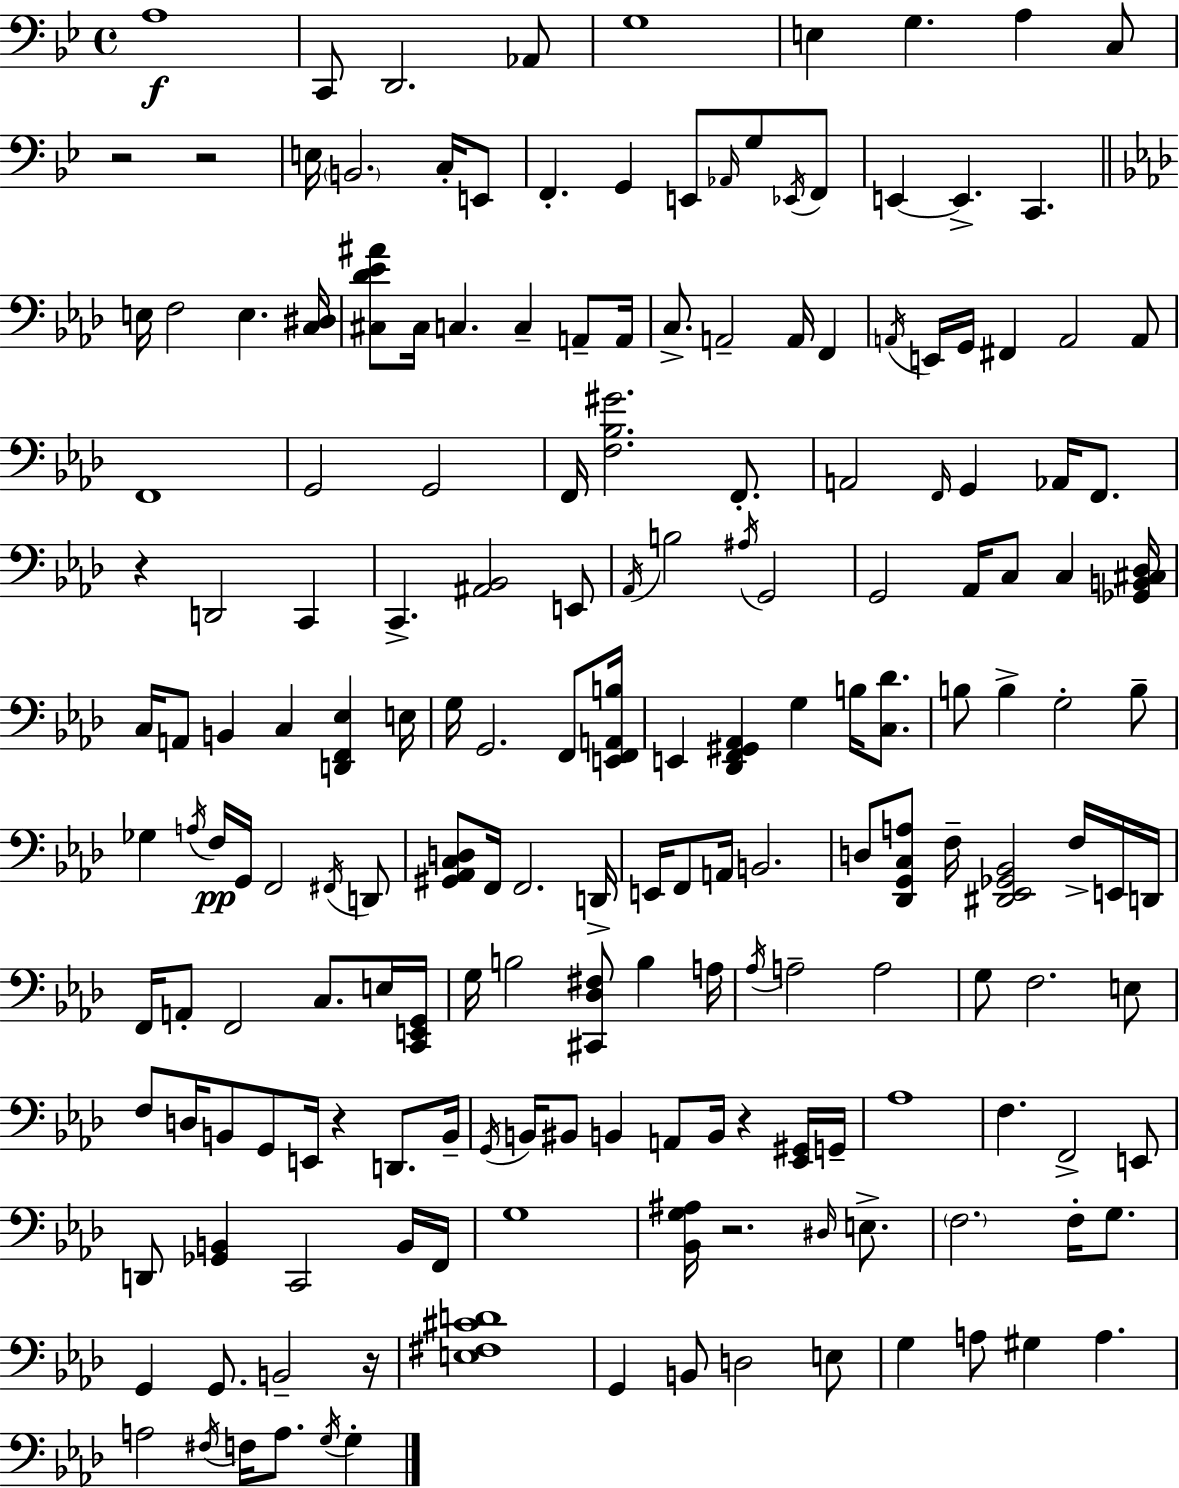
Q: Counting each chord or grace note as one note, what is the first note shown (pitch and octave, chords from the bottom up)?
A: A3